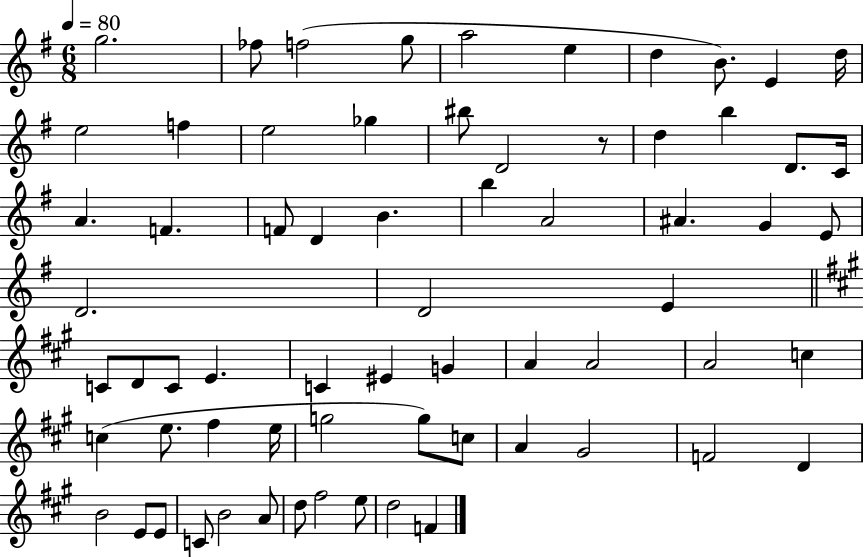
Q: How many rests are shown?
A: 1